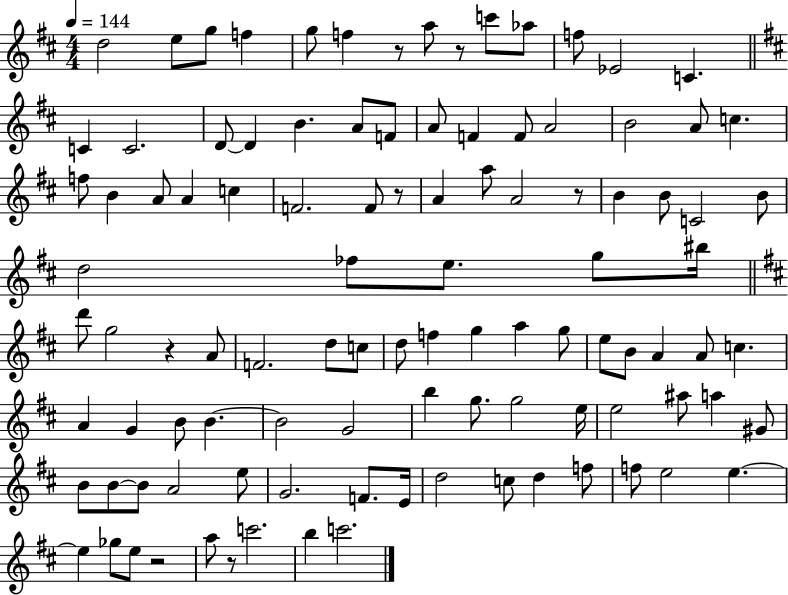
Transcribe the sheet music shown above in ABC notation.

X:1
T:
M:4/4
L:1/8
Q:1/4=144
K:D
d4 e g =f2 | g =f2 z a z =c' _a | =f _E4 =C3 ||
K:D
=C2 =C6 | D- D2 B3 A =F | A =F2 =F A4 | B4 A =c3 |
=f B2 A A2 =c2 | =F6 =F z | A2 a A4 z | B2 B =C4 B |
d4 _f e3/2 g ^b/2 ||
K:D
d' g4 z2 A | =F6 d =c | d =f2 g2 a2 g | e B A2 A =c3 |
A2 G2 B B3- | B4 G4 | b2 g3/2 g4 e/2 | e4 ^a =a2 ^G |
B B- B A4 e | G6 =F3/2 E/2 | d4 =c d2 =f | =f e4 e3- |
e2 _g e z4 | a z =c'6 | b2 =c'6 |]